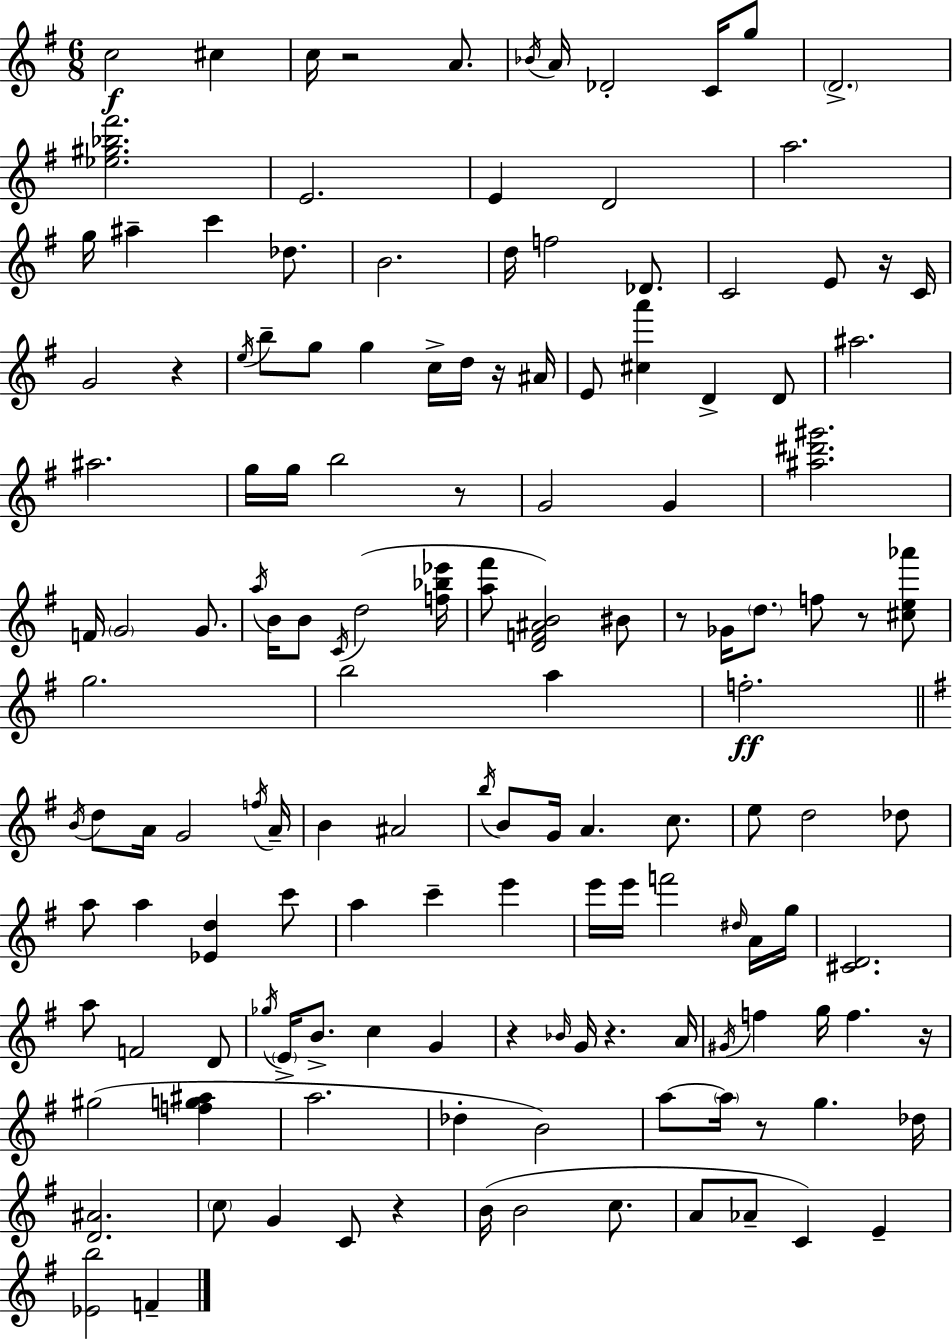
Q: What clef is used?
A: treble